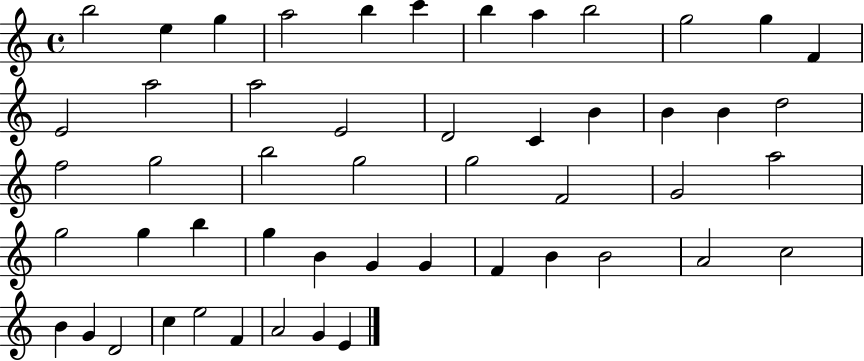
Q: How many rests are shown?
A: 0